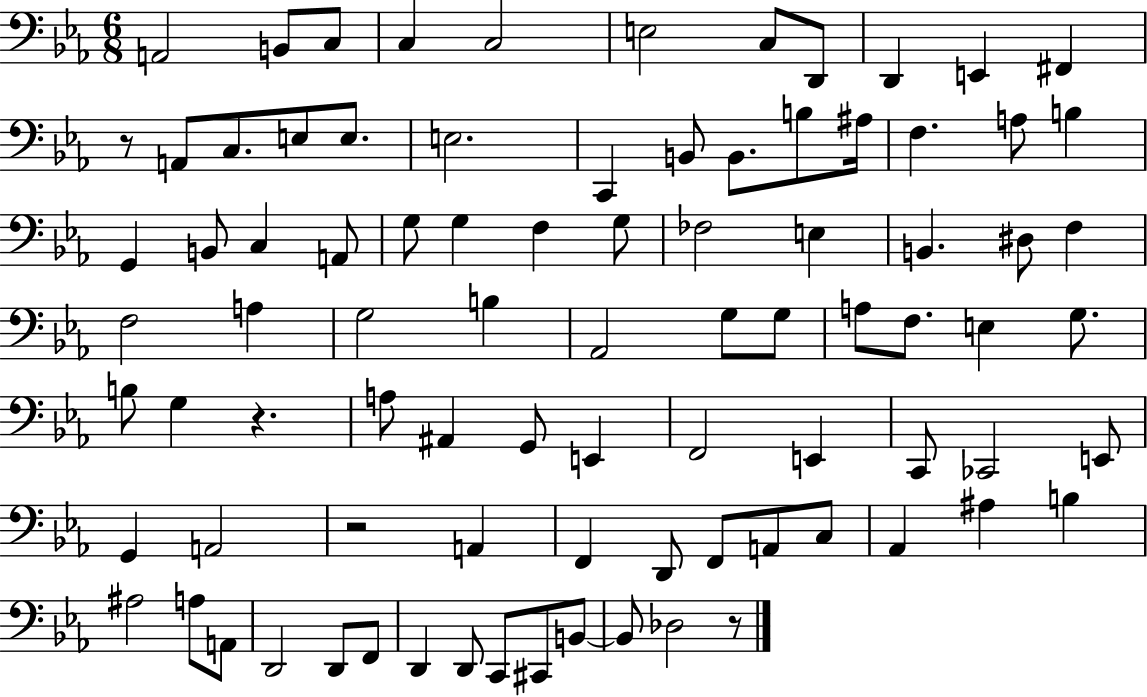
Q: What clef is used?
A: bass